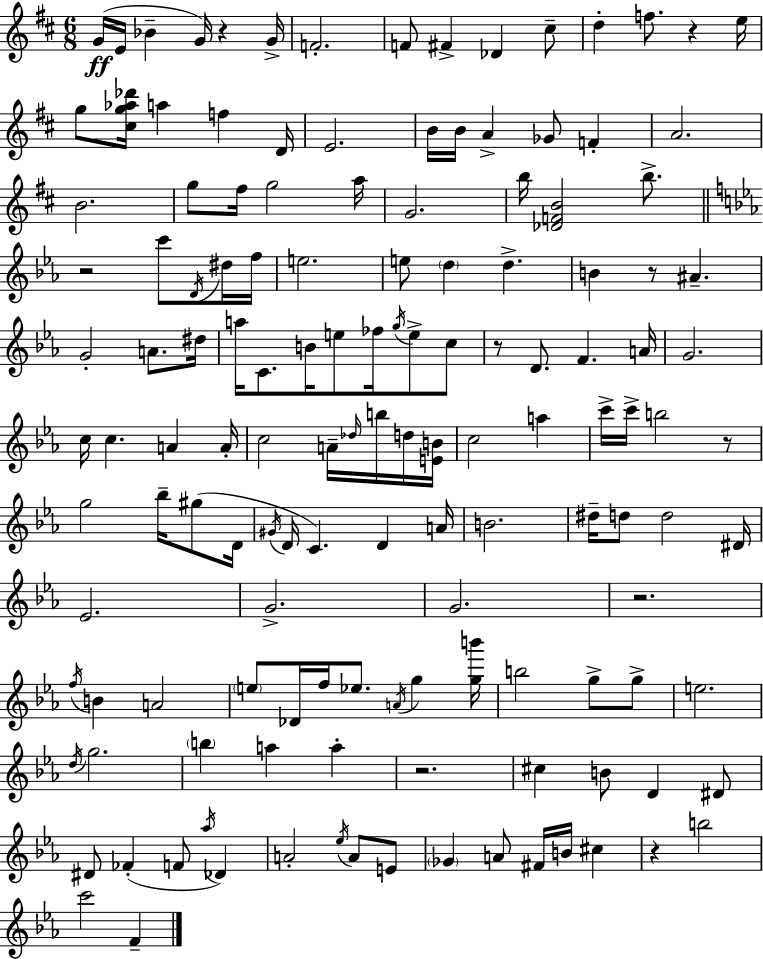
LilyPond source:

{
  \clef treble
  \numericTimeSignature
  \time 6/8
  \key d \major
  g'16(\ff e'16 bes'4-- g'16) r4 g'16-> | f'2.-. | f'8 fis'4-> des'4 cis''8-- | d''4-. f''8. r4 e''16 | \break g''8 <cis'' g'' aes'' des'''>16 a''4 f''4 d'16 | e'2. | b'16 b'16 a'4-> ges'8 f'4-. | a'2. | \break b'2. | g''8 fis''16 g''2 a''16 | g'2. | b''16 <des' f' b'>2 b''8.-> | \break \bar "||" \break \key ees \major r2 c'''8 \acciaccatura { d'16 } dis''16 f''16 | e''2. | e''8 \parenthesize d''4 d''4.-> | b'4 r8 ais'4.-- | \break g'2-. a'8. dis''16 | a''16 c'8. b'16 e''8 fes''16 \acciaccatura { g''16 } e''8-> c''8 | r8 d'8. f'4. a'16 | g'2. | \break c''16 c''4. a'4 a'16-. | c''2 a'16-- \grace { des''16 } b''16 d''16 <e' b'>16 | c''2 a''4 | c'''16-> c'''16-> b''2 r8 | \break g''2 bes''16-- gis''8( d'16 | \acciaccatura { gis'16 } d'16 c'4.) d'4 a'16 | b'2. | dis''16-- d''8 d''2 dis'16 | \break ees'2. | g'2.-> | g'2. | r2. | \break \acciaccatura { f''16 } b'4 a'2 | \parenthesize e''8 des'16 f''16 ees''8. \acciaccatura { a'16 } g''4 <g'' b'''>16 | b''2 g''8-> g''8-> | e''2. | \break \acciaccatura { d''16 } g''2. | \parenthesize b''4 a''4 a''4-. | r2. | cis''4 b'8 d'4 dis'8 | \break dis'8 fes'4-.( f'8 \acciaccatura { aes''16 } des'4) | a'2-. \acciaccatura { ees''16 } a'8 e'8 | \parenthesize ges'4 a'8 fis'16 b'16 cis''4 | r4 b''2 | \break c'''2 f'4-- | \bar "|."
}